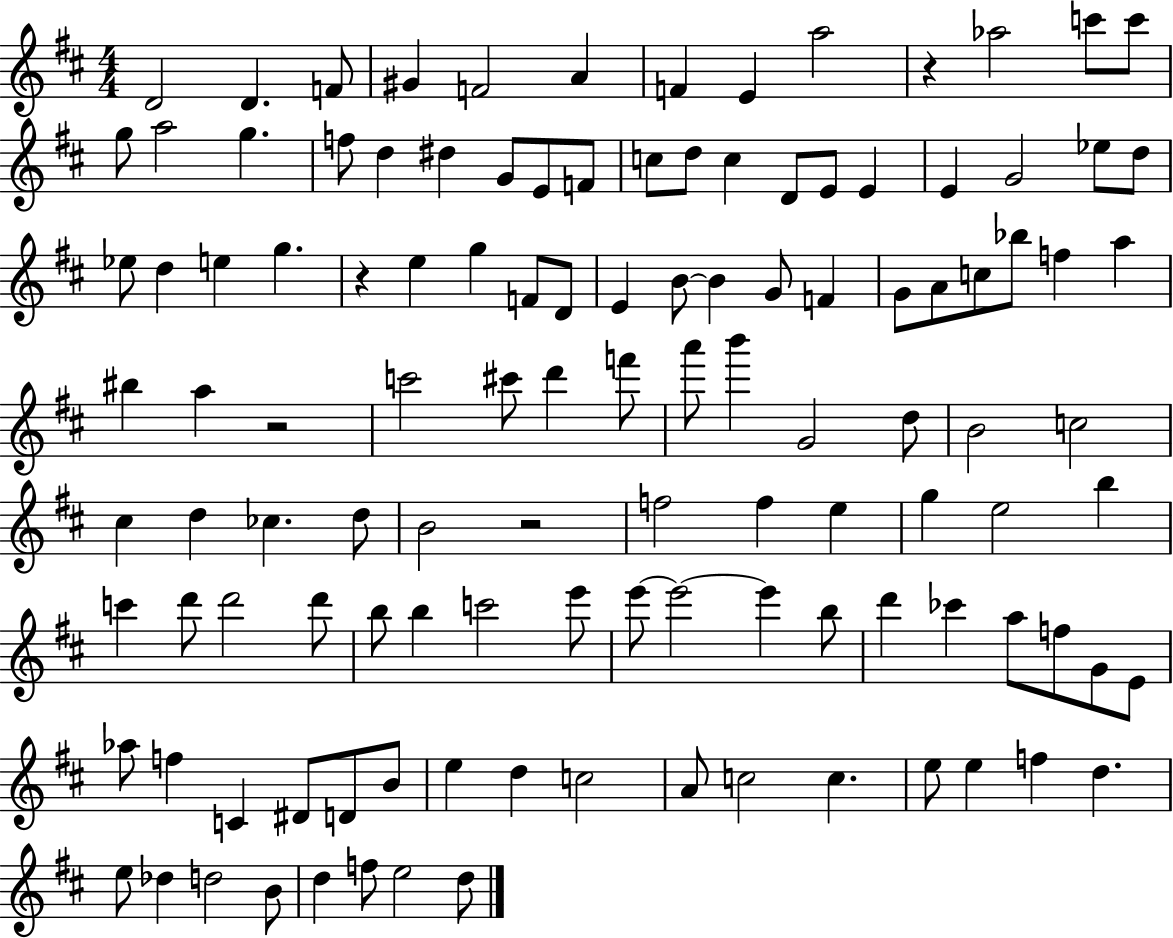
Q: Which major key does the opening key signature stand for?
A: D major